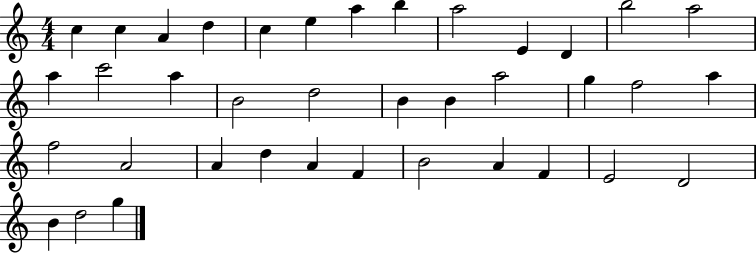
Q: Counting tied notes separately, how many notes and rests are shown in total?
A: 38